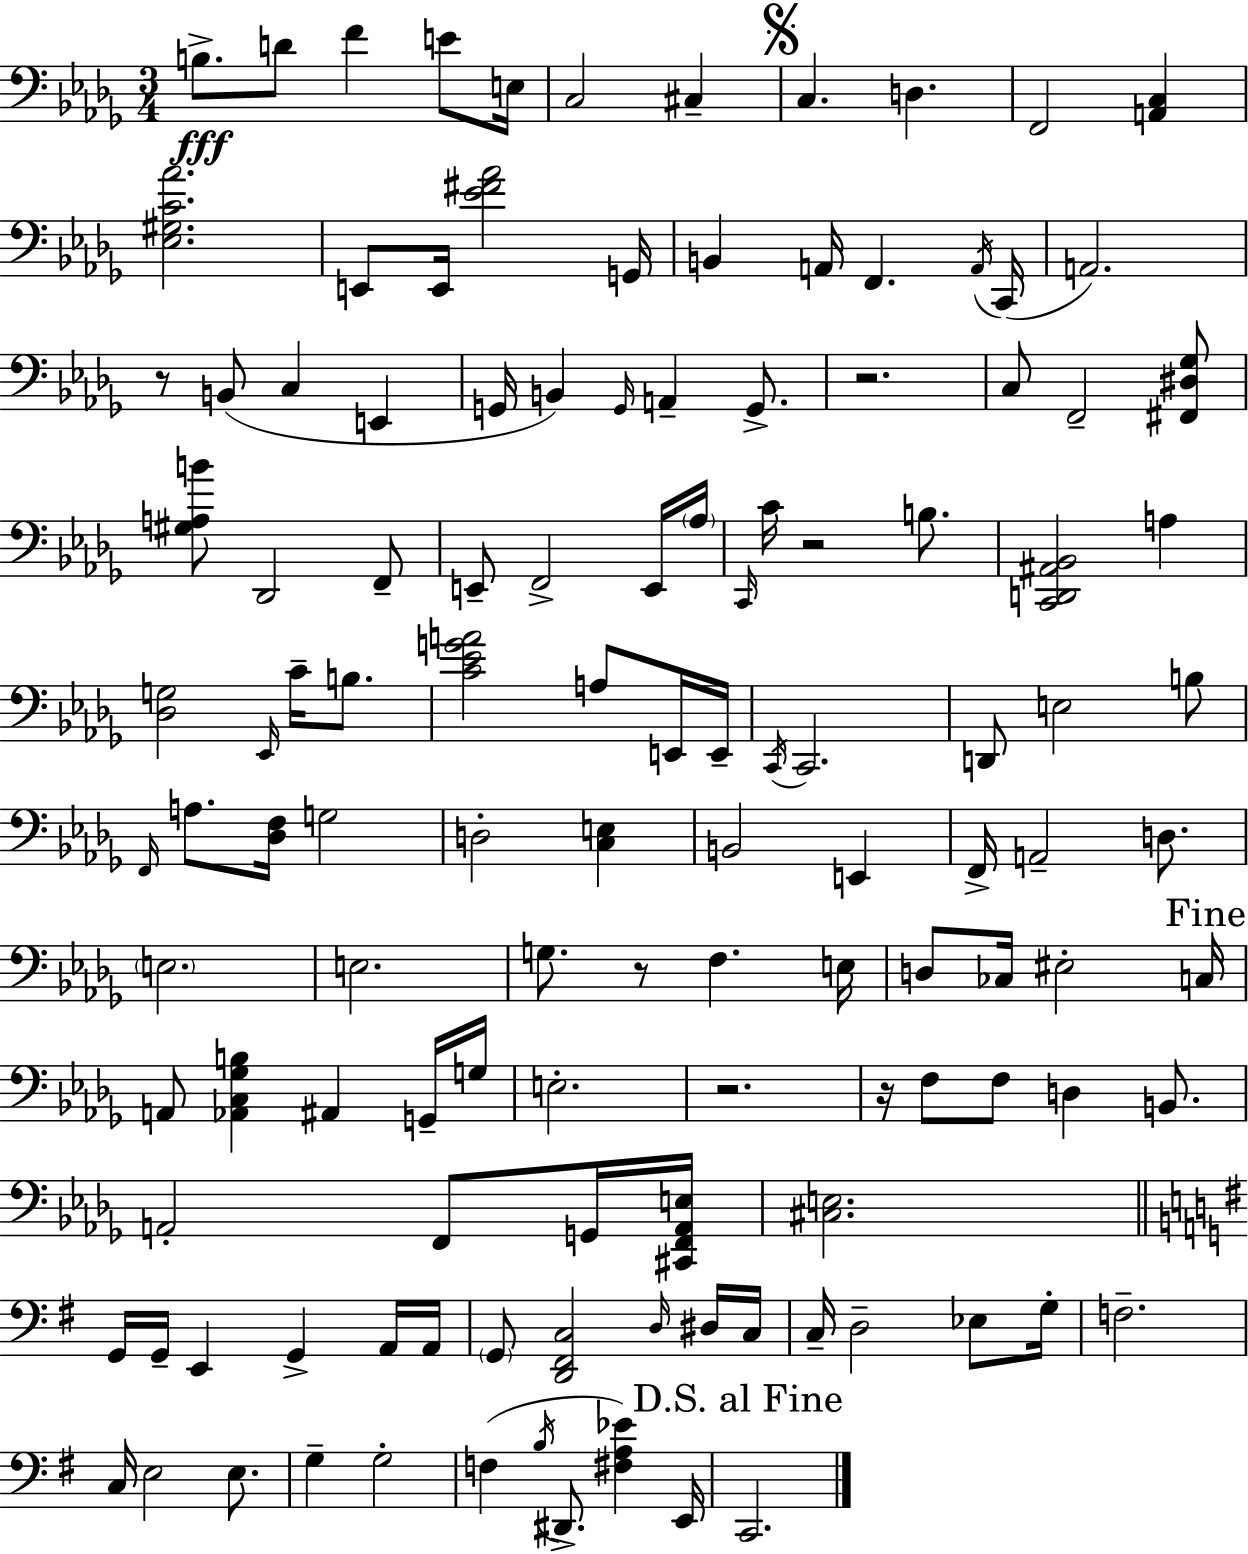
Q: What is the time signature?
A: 3/4